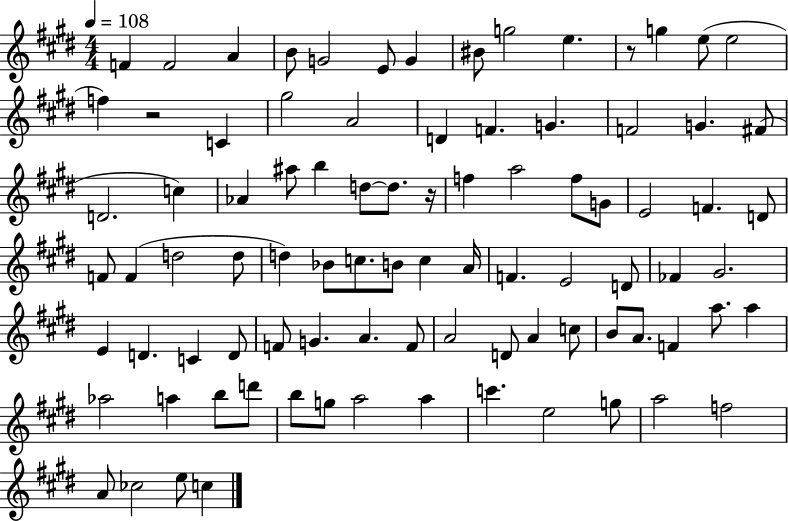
F4/q F4/h A4/q B4/e G4/h E4/e G4/q B#4/e G5/h E5/q. R/e G5/q E5/e E5/h F5/q R/h C4/q G#5/h A4/h D4/q F4/q. G4/q. F4/h G4/q. F#4/e D4/h. C5/q Ab4/q A#5/e B5/q D5/e D5/e. R/s F5/q A5/h F5/e G4/e E4/h F4/q. D4/e F4/e F4/q D5/h D5/e D5/q Bb4/e C5/e. B4/e C5/q A4/s F4/q. E4/h D4/e Fb4/q G#4/h. E4/q D4/q. C4/q D4/e F4/e G4/q. A4/q. F4/e A4/h D4/e A4/q C5/e B4/e A4/e. F4/q A5/e. A5/q Ab5/h A5/q B5/e D6/e B5/e G5/e A5/h A5/q C6/q. E5/h G5/e A5/h F5/h A4/e Cb5/h E5/e C5/q